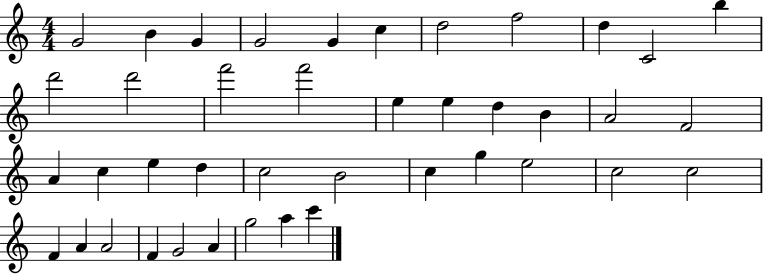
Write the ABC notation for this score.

X:1
T:
M:4/4
L:1/8
K:C
G4 B2 G2 | G4 G2 c2 | d4 f4 | d2 C4 b2 |
d'4 d'4 | f'4 f'4 | e2 e2 d2 B2 | A4 F4 |
A2 c2 e2 d2 | c4 B4 | c2 g2 e4 | c4 c4 |
F2 A2 A4 | F2 G4 A2 | g4 a2 c'2 |]